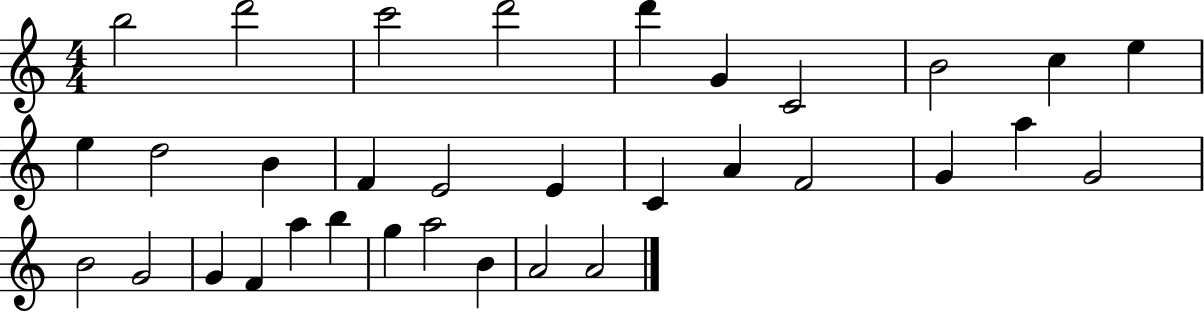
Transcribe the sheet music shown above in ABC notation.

X:1
T:
M:4/4
L:1/8
K:C
b4 d'4 | c'4 d'4 | d'2 G2 C4 | B4 c2 e2 |
e2 d4 B2 | F2 E4 E2 | C2 A2 F4 | G2 a2 G4 |
B4 G4 | G2 F2 a2 b2 | g2 a4 B2 | A4 A4 |]